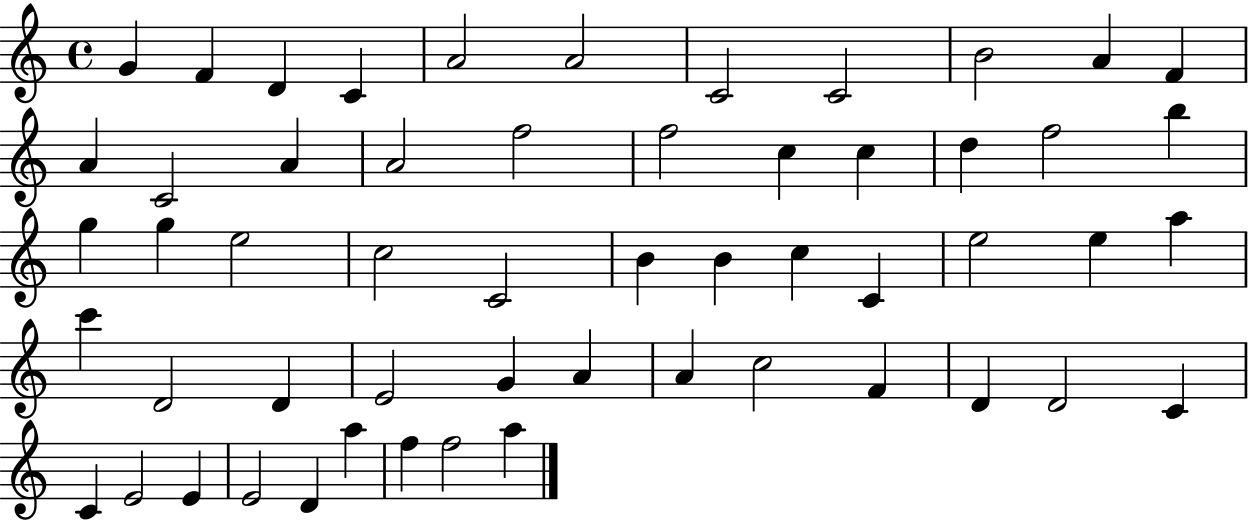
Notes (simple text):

G4/q F4/q D4/q C4/q A4/h A4/h C4/h C4/h B4/h A4/q F4/q A4/q C4/h A4/q A4/h F5/h F5/h C5/q C5/q D5/q F5/h B5/q G5/q G5/q E5/h C5/h C4/h B4/q B4/q C5/q C4/q E5/h E5/q A5/q C6/q D4/h D4/q E4/h G4/q A4/q A4/q C5/h F4/q D4/q D4/h C4/q C4/q E4/h E4/q E4/h D4/q A5/q F5/q F5/h A5/q